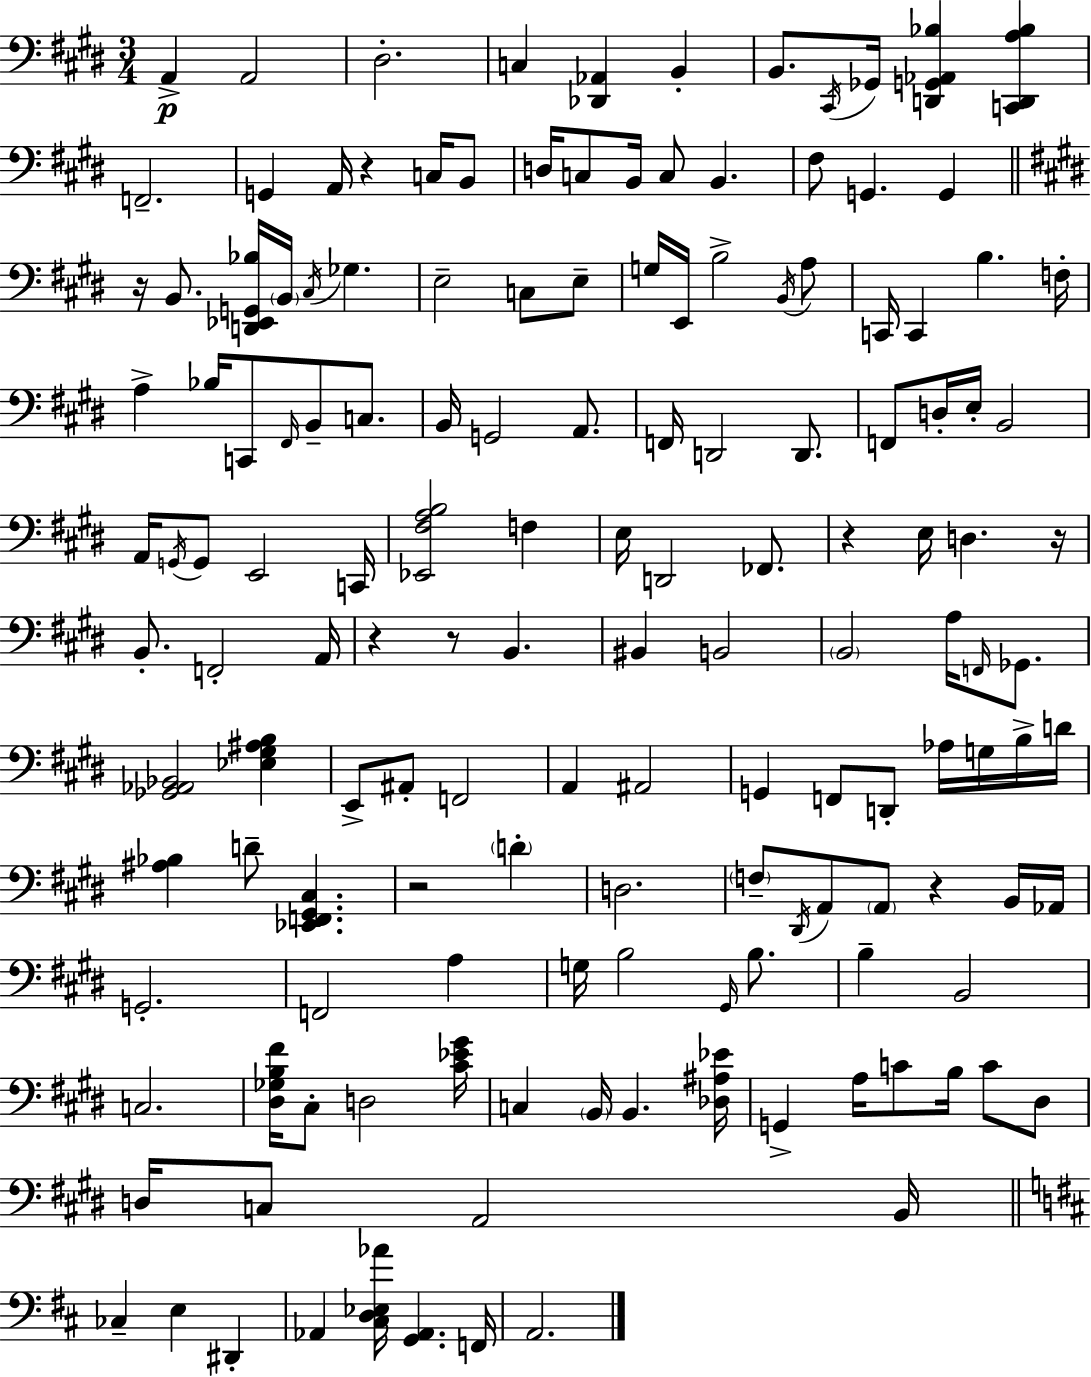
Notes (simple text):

A2/q A2/h D#3/h. C3/q [Db2,Ab2]/q B2/q B2/e. {C#2/s} Gb2/s [D2,G2,Ab2,Bb3]/q [C2,D2,A3,Bb3]/q F2/h. G2/q A2/s R/q C3/s B2/e D3/s C3/e B2/s C3/e B2/q. F#3/e G2/q. G2/q R/s B2/e. [D2,Eb2,G2,Bb3]/s B2/s {C#3/s} Gb3/q. E3/h C3/e E3/e G3/s E2/s B3/h {B2/s} A3/e C2/s C2/q B3/q. F3/s A3/q Bb3/s C2/e {F#2/s} B2/e C3/e. B2/s G2/h A2/e. F2/s D2/h D2/e. F2/e D3/s E3/s B2/h A2/s {G2/s} G2/e E2/h C2/s [Eb2,F#3,A3,B3]/h F3/q E3/s D2/h Fb2/e. R/q E3/s D3/q. R/s B2/e. F2/h A2/s R/q R/e B2/q. B#2/q B2/h B2/h A3/s {F2/s} Gb2/e. [Gb2,Ab2,Bb2]/h [Eb3,G#3,A#3,B3]/q E2/e A#2/e F2/h A2/q A#2/h G2/q F2/e D2/e Ab3/s G3/s B3/s D4/s [A#3,Bb3]/q D4/e [Eb2,F2,G#2,C#3]/q. R/h D4/q D3/h. F3/e {D#2/s} A2/e A2/e R/q B2/s Ab2/s G2/h. F2/h A3/q G3/s B3/h {G#2/s} B3/e. B3/q B2/h C3/h. [D#3,Gb3,B3,F#4]/s C#3/e D3/h [C#4,Eb4,G#4]/s C3/q B2/s B2/q. [Db3,A#3,Eb4]/s G2/q A3/s C4/e B3/s C4/e D#3/e D3/s C3/e A2/h B2/s Cb3/q E3/q D#2/q Ab2/q [C#3,D3,Eb3,Ab4]/s [G2,Ab2]/q. F2/s A2/h.